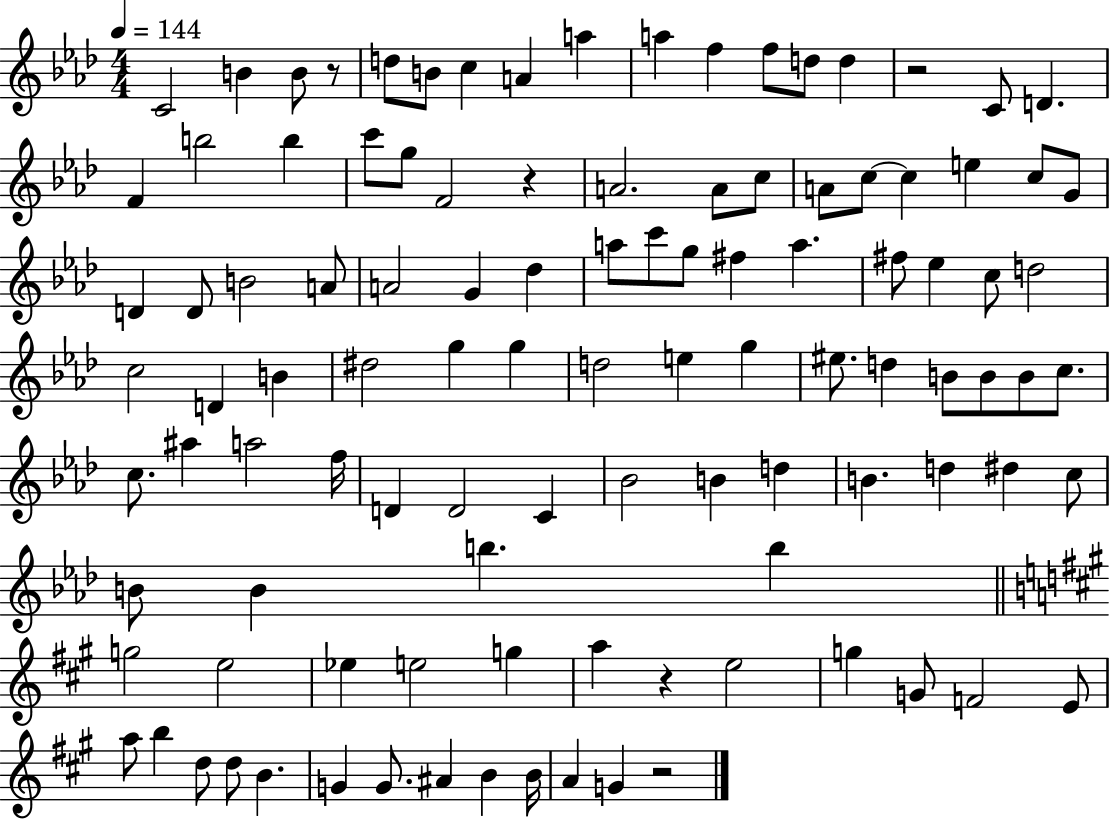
X:1
T:
M:4/4
L:1/8
Q:1/4=144
K:Ab
C4 =B2 =B z | =d =B c2 =A2 =a2 | =a2 f2 f =d =d2 | z4 C =D3 |
F2 =b4 =b2 | c' g F4 z2 | =A6 =A c | =A c- c2 =e2 c G |
=D2 =D =B4 =A | =A4 G2 d2 | =a c' g ^f2 =a3 | ^f e2 c =d4 |
c4 =D2 =B2 | ^d4 g2 g2 | =d4 =e2 g2 | ^e3/2 =d2 =B =B =B c3/2 |
c3/2 ^a2 =a4 f/2 | =D2 =D4 C2 | B4 =B2 =d2 | =B3 =d2 ^d2 c |
=B =B2 =b3 =b2 ||
K:A
=g4 e4 | _e2 =e4 =g2 | a2 z2 e4 | =g2 =G =F4 E |
a b2 d d B3 | =G2 =G3/2 ^A2 B2 B/2 | A2 =G2 z4 |]